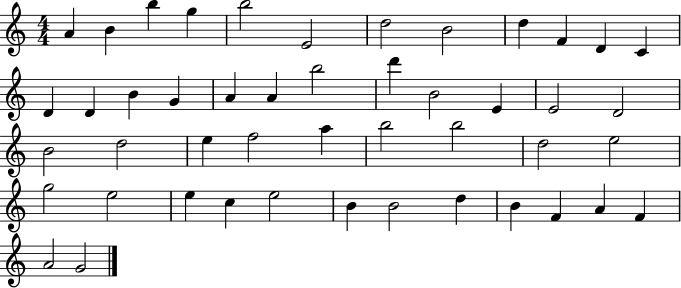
X:1
T:
M:4/4
L:1/8
K:C
A2 B2 b2 g2 | b4 E4 | d4 B4 | d2 F2 D2 C2 |
D2 D2 B2 G2 | A2 A2 b4 | d'2 B4 E2 | E4 D4 |
B4 d4 | e2 f4 a2 | b4 b4 | d4 e4 |
g4 e4 | e2 c2 e4 | B2 B4 d2 | B2 F2 A2 F2 |
A4 G4 |]